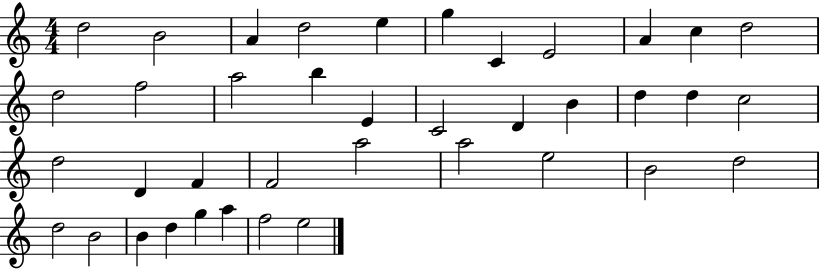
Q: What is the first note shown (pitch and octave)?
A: D5